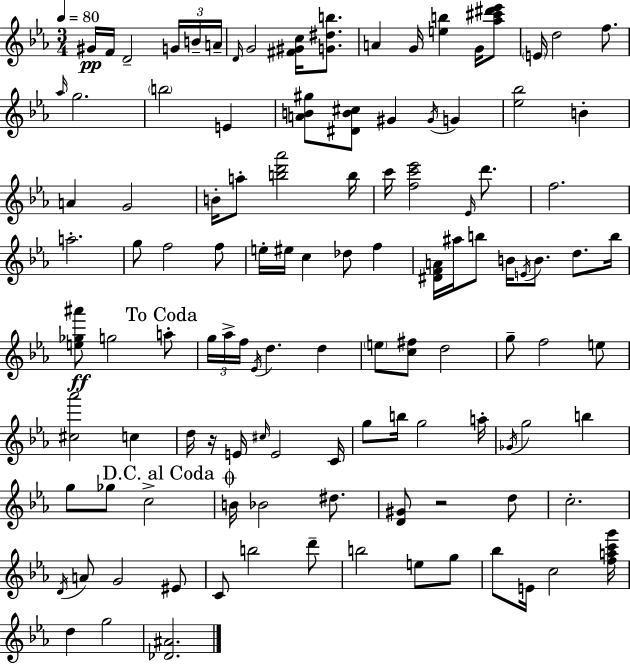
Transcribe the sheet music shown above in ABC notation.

X:1
T:
M:3/4
L:1/8
Q:1/4=80
K:Cm
!pp!^G/2 F/2 !tenuto!D4 (3=G/2 !tenuto!=B/2 !tenuto!=A/2 | {D/2} G4 [^F^Gc]/2 [=G^d=b]3/2 | =A2 G/2 [=e=b]2 G/2 [_a^c'^d'_e'] | =E/2 d4 f3/2 |
{a/2} g6 | =b4 =E2 | [=A=B^g] [^D=B^c] ^G2 {/^G/2} =G2 | [eb]4 .=B2 |
=A2 G4 | .=B/2 .=a [=bd'_a']4 =b/2 | c'/2 [fc'e']4 {E/2} d'3/2 | f6 |
.=a6 | g f4 f | .=e/2 ^e/2 c2 _d f2 | [^DF=A]/2 ^a/2 =b =B/2 {/=E/2} =B3/2 =d3/2 =b/2 |
!ff![=e_g^a'] =g4 .=a "^To Coda"| (3g/2 !accent!a/2 f/2 {/E/2} d3 d2 | =e [c^f] d4 | !tenuto!g f4 =e |
[^ca']4 =c2 | d/2 z/2 =E/2 {^c/2} =E4 =C/2 | g =b/2 g4 .=a/2 | {/_G/2} =g4 =b2 |
g _g !accent!c4 "^D.C. al Coda"| !coda!=B/2 _B4 ^d3/2 | [D^G] z4 d | .c6 |
{/D/2} =A G4 ^E | C =b4 !tenuto!d' | =b4 =e g | b =E/2 c4 [f=ac'g']/2 |
d2 g4 | [_D^A]6 |]